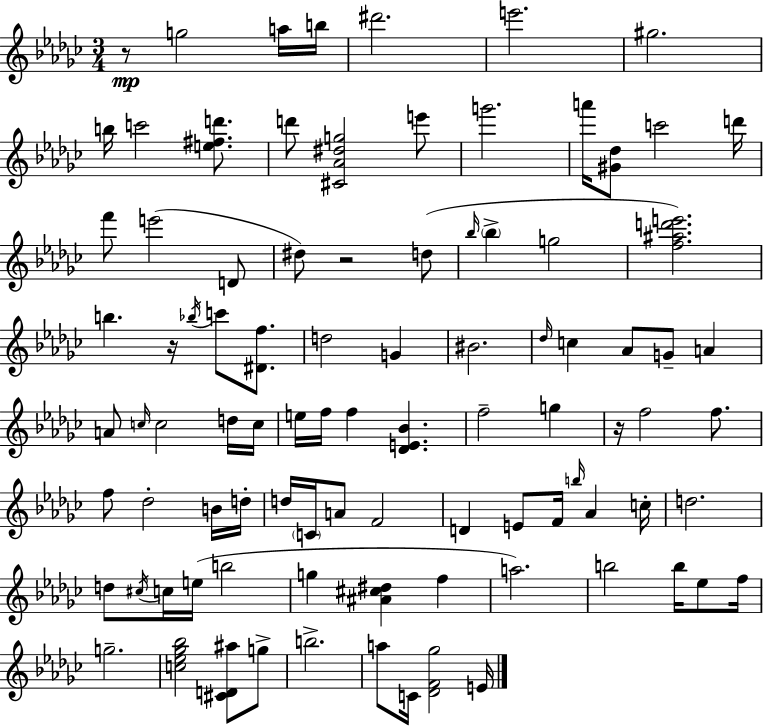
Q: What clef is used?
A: treble